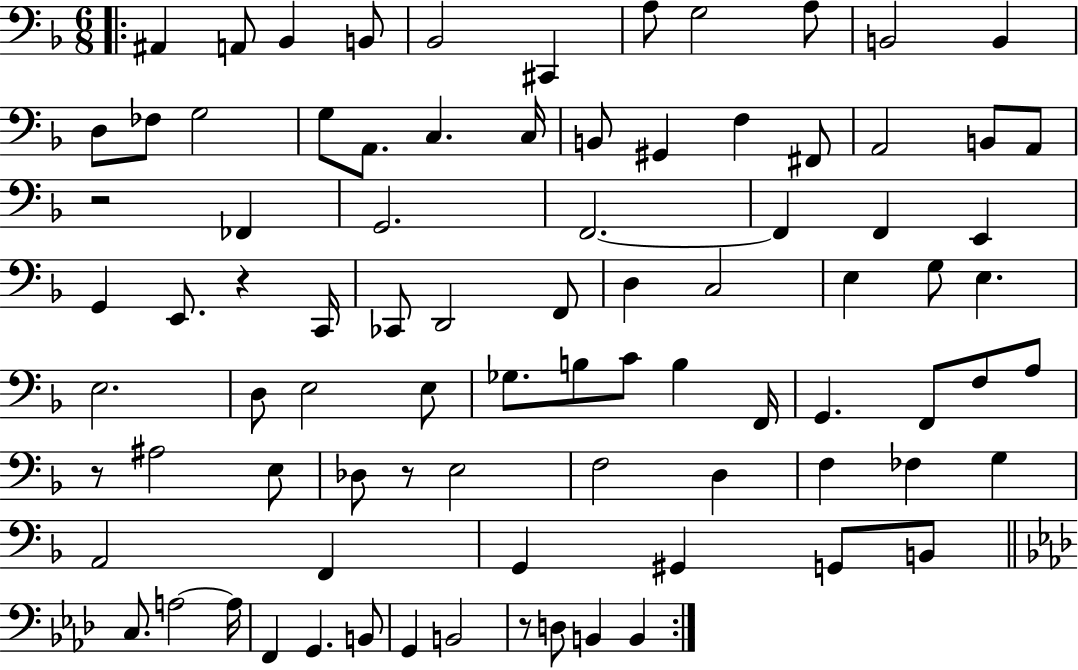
A#2/q A2/e Bb2/q B2/e Bb2/h C#2/q A3/e G3/h A3/e B2/h B2/q D3/e Fb3/e G3/h G3/e A2/e. C3/q. C3/s B2/e G#2/q F3/q F#2/e A2/h B2/e A2/e R/h Fb2/q G2/h. F2/h. F2/q F2/q E2/q G2/q E2/e. R/q C2/s Cb2/e D2/h F2/e D3/q C3/h E3/q G3/e E3/q. E3/h. D3/e E3/h E3/e Gb3/e. B3/e C4/e B3/q F2/s G2/q. F2/e F3/e A3/e R/e A#3/h E3/e Db3/e R/e E3/h F3/h D3/q F3/q Fb3/q G3/q A2/h F2/q G2/q G#2/q G2/e B2/e C3/e. A3/h A3/s F2/q G2/q. B2/e G2/q B2/h R/e D3/e B2/q B2/q